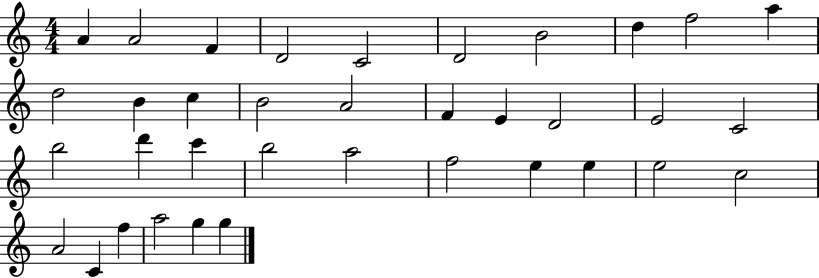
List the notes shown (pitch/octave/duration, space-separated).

A4/q A4/h F4/q D4/h C4/h D4/h B4/h D5/q F5/h A5/q D5/h B4/q C5/q B4/h A4/h F4/q E4/q D4/h E4/h C4/h B5/h D6/q C6/q B5/h A5/h F5/h E5/q E5/q E5/h C5/h A4/h C4/q F5/q A5/h G5/q G5/q